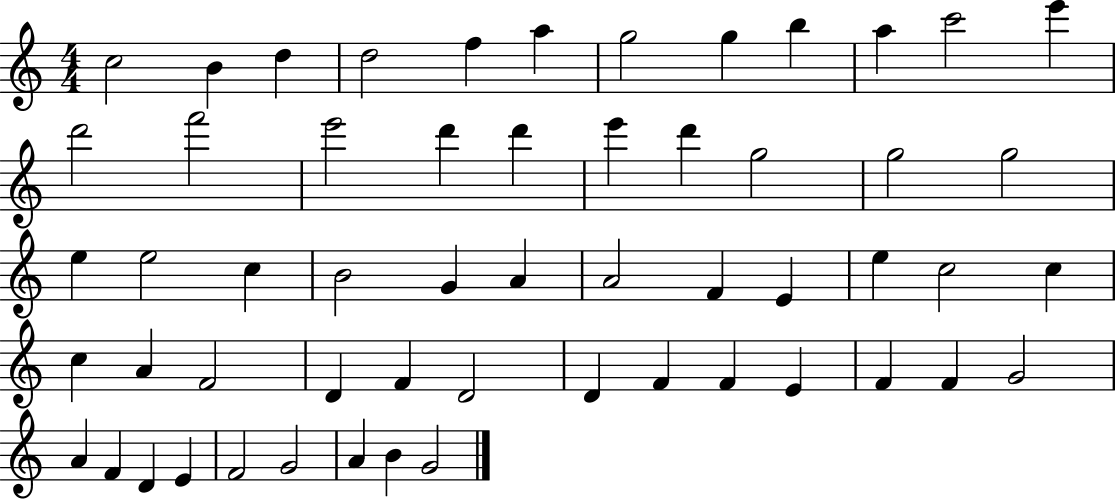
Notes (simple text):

C5/h B4/q D5/q D5/h F5/q A5/q G5/h G5/q B5/q A5/q C6/h E6/q D6/h F6/h E6/h D6/q D6/q E6/q D6/q G5/h G5/h G5/h E5/q E5/h C5/q B4/h G4/q A4/q A4/h F4/q E4/q E5/q C5/h C5/q C5/q A4/q F4/h D4/q F4/q D4/h D4/q F4/q F4/q E4/q F4/q F4/q G4/h A4/q F4/q D4/q E4/q F4/h G4/h A4/q B4/q G4/h